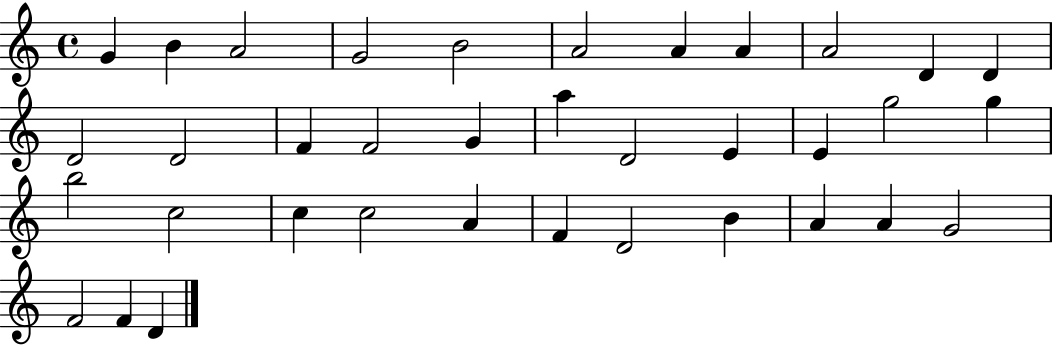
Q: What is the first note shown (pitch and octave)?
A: G4